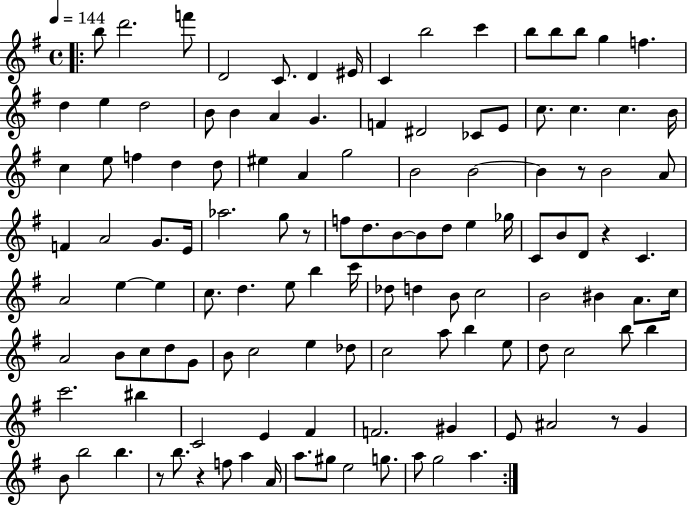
B5/e D6/h. F6/e D4/h C4/e. D4/q E#4/s C4/q B5/h C6/q B5/e B5/e B5/e G5/q F5/q. D5/q E5/q D5/h B4/e B4/q A4/q G4/q. F4/q D#4/h Cb4/e E4/e C5/e. C5/q. C5/q. B4/s C5/q E5/e F5/q D5/q D5/e E#5/q A4/q G5/h B4/h B4/h B4/q R/e B4/h A4/e F4/q A4/h G4/e. E4/s Ab5/h. G5/e R/e F5/e D5/e. B4/e B4/e D5/e E5/q Gb5/s C4/e B4/e D4/e R/q C4/q. A4/h E5/q E5/q C5/e. D5/q. E5/e B5/q C6/s Db5/e D5/q B4/e C5/h B4/h B#4/q A4/e. C5/s A4/h B4/e C5/e D5/e G4/e B4/e C5/h E5/q Db5/e C5/h A5/e B5/q E5/e D5/e C5/h B5/e B5/q C6/h. B#5/q C4/h E4/q F#4/q F4/h. G#4/q E4/e A#4/h R/e G4/q B4/e B5/h B5/q. R/e B5/e. R/q F5/e A5/q A4/s A5/e. G#5/e E5/h G5/e. A5/e G5/h A5/q.